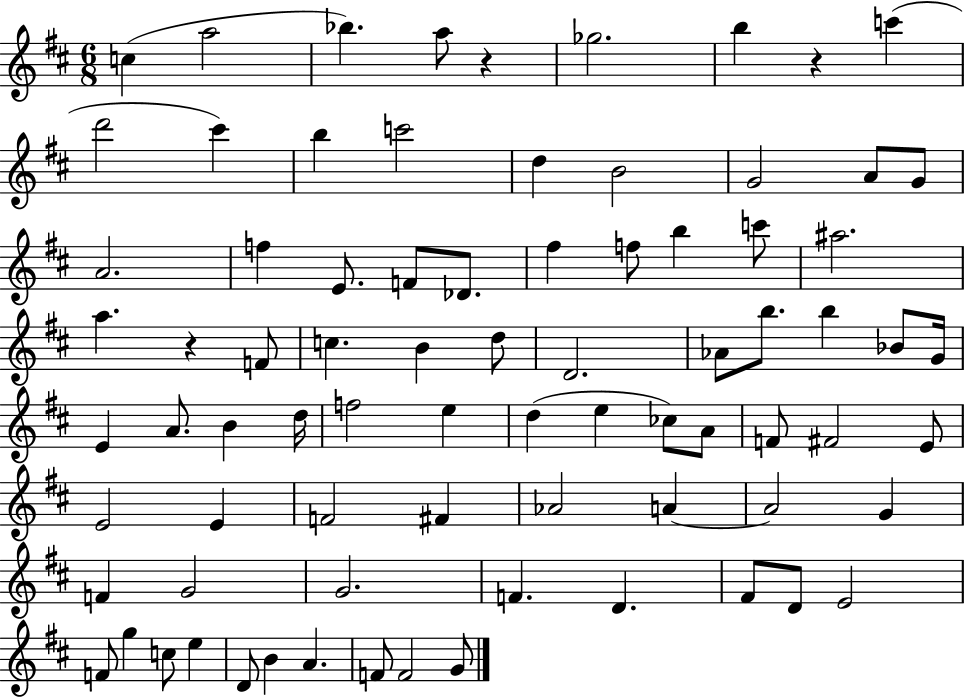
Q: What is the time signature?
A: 6/8